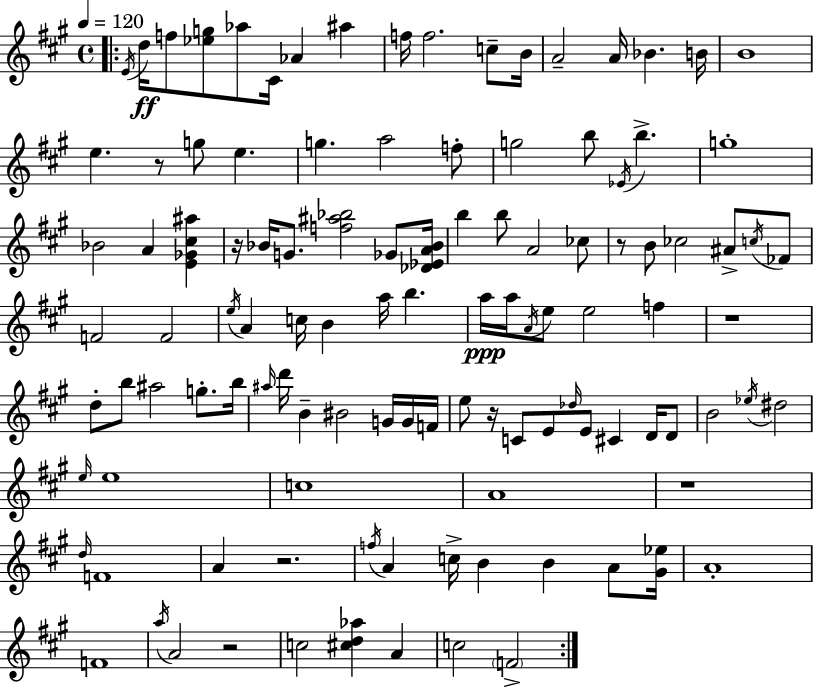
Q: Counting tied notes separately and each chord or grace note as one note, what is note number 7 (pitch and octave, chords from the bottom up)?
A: Ab4